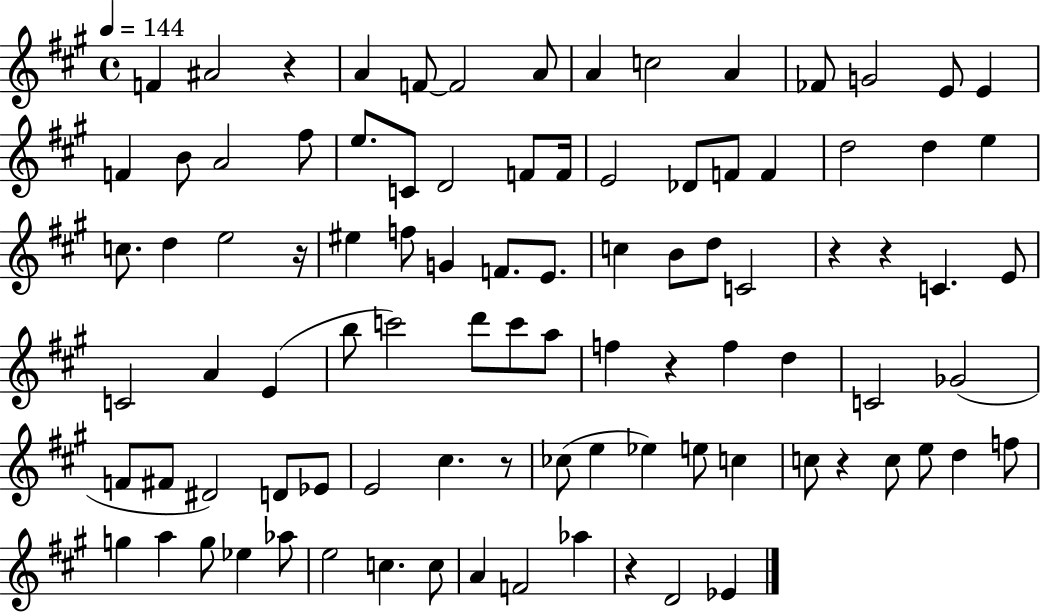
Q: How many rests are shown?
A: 8